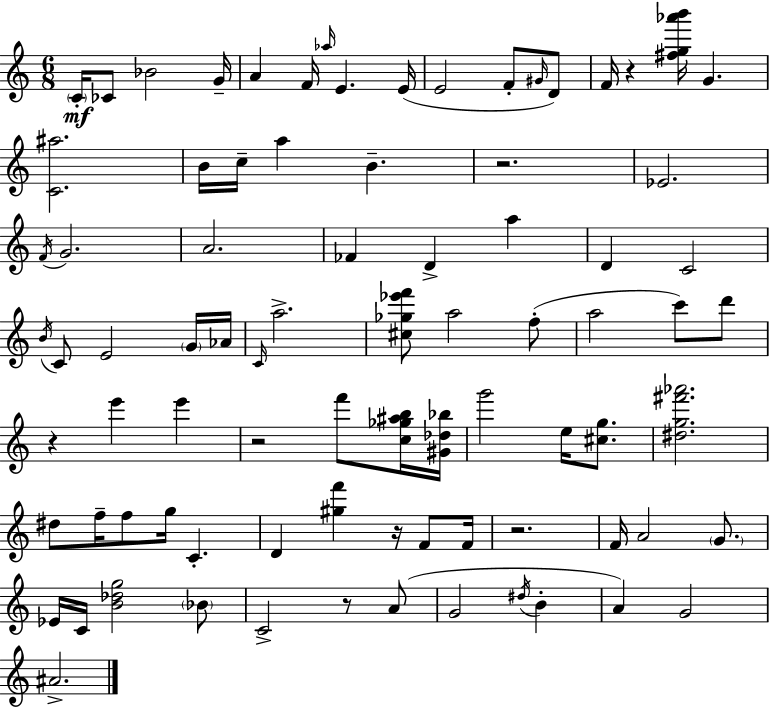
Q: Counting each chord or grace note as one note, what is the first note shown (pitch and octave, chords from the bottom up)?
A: C4